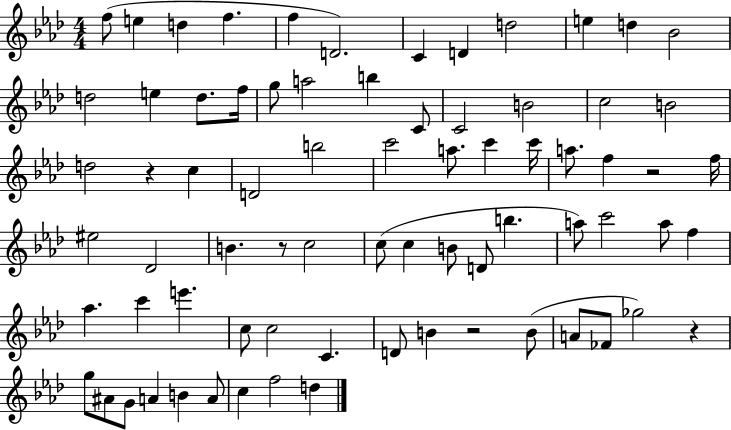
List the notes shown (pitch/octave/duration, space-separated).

F5/e E5/q D5/q F5/q. F5/q D4/h. C4/q D4/q D5/h E5/q D5/q Bb4/h D5/h E5/q D5/e. F5/s G5/e A5/h B5/q C4/e C4/h B4/h C5/h B4/h D5/h R/q C5/q D4/h B5/h C6/h A5/e. C6/q C6/s A5/e. F5/q R/h F5/s E#5/h Db4/h B4/q. R/e C5/h C5/e C5/q B4/e D4/e B5/q. A5/e C6/h A5/e F5/q Ab5/q. C6/q E6/q. C5/e C5/h C4/q. D4/e B4/q R/h B4/e A4/e Fb4/e Gb5/h R/q G5/e A#4/e G4/e A4/q B4/q A4/e C5/q F5/h D5/q